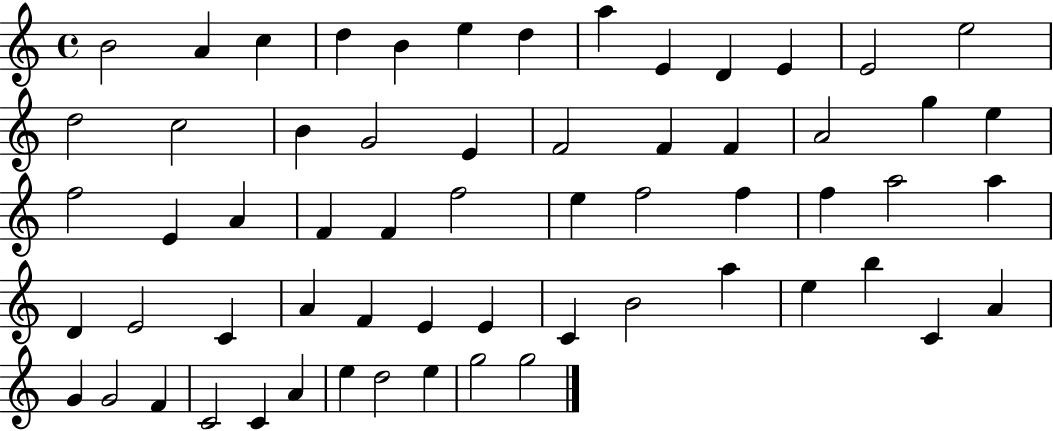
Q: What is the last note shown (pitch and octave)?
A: G5